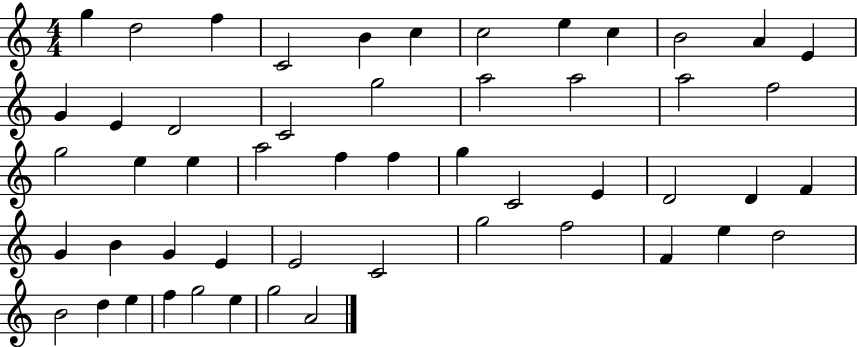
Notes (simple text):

G5/q D5/h F5/q C4/h B4/q C5/q C5/h E5/q C5/q B4/h A4/q E4/q G4/q E4/q D4/h C4/h G5/h A5/h A5/h A5/h F5/h G5/h E5/q E5/q A5/h F5/q F5/q G5/q C4/h E4/q D4/h D4/q F4/q G4/q B4/q G4/q E4/q E4/h C4/h G5/h F5/h F4/q E5/q D5/h B4/h D5/q E5/q F5/q G5/h E5/q G5/h A4/h